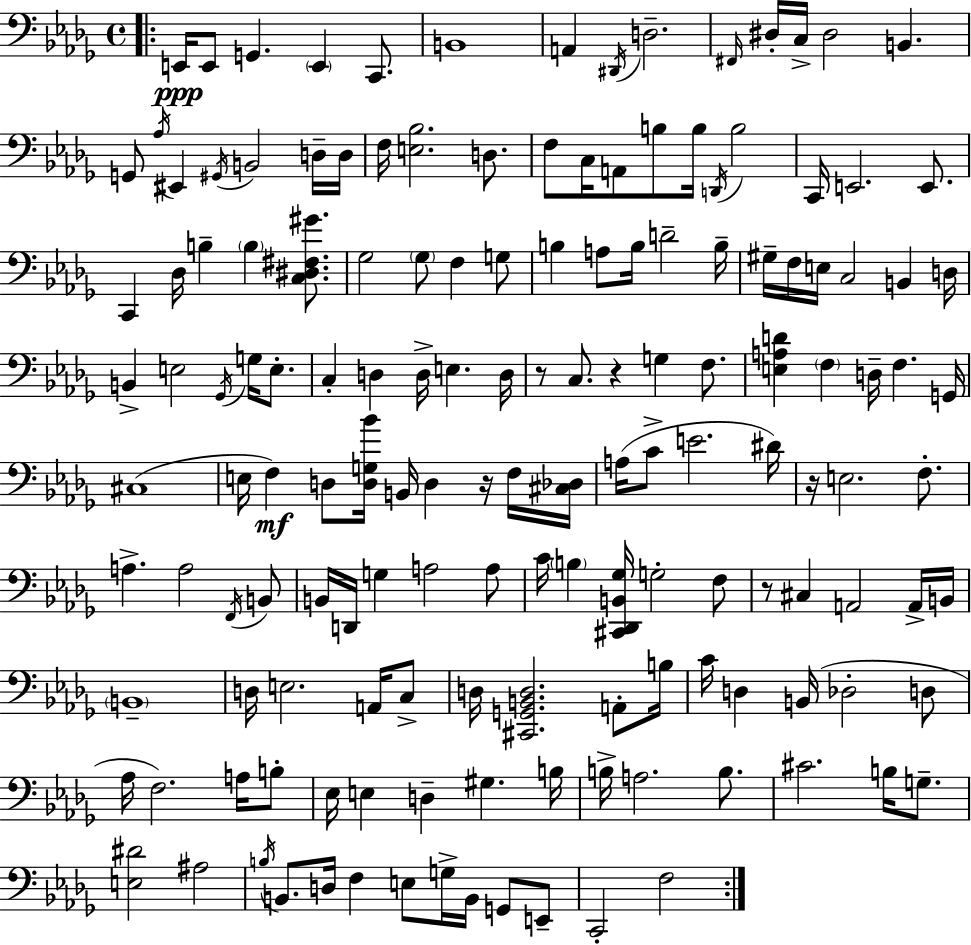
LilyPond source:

{
  \clef bass
  \time 4/4
  \defaultTimeSignature
  \key bes \minor
  \repeat volta 2 { \bar ".|:" e,16\ppp e,8 g,4. \parenthesize e,4 c,8. | b,1 | a,4 \acciaccatura { dis,16 } d2.-- | \grace { fis,16 } dis16-. c16-> dis2 b,4. | \break g,8 \acciaccatura { aes16 } eis,4 \acciaccatura { gis,16 } b,2 d16-- d16 | f16 <e bes>2. d8. | f8 c16 a,8 b8 b16 \acciaccatura { d,16 } b2 | c,16 e,2. e,8. | \break c,4 des16 b4-- \parenthesize b4 <c dis fis gis'>8. | ges2 \parenthesize ges8 f4 g8 | b4 a8 b16 d'2-- b16-- | gis16-- f16 e16 c2 b,4 d16 | \break b,4-> e2 \acciaccatura { ges,16 } g16 e8.-. | c4-. d4 d16-> e4. d16 | r8 c8. r4 g4 f8. | <e a d'>4 \parenthesize f4 d16-- f4. g,16 | \break cis1( | e16 f4\mf) d8 <d g bes'>16 b,16 d4 r16 f16 <cis des>16 | a16( c'8-> e'2. dis'16) | r16 e2. f8.-. | \break a4.-> a2 \acciaccatura { f,16 } b,8 | b,16 d,16 g4 a2 a8 | c'16 \parenthesize b4 <cis, des, b, ges>16 g2-. f8 | r8 cis4 a,2 a,16-> b,16 | \break \parenthesize b,1-- | d16 e2. a,16 c8-> | d16 <cis, g, b, d>2. a,8-. b16 | c'16 d4 b,16( des2-. d8 | \break aes16 f2.) a16 b8-. | ees16 e4 d4-- gis4. b16 | b16-> a2. b8. | cis'2. b16 g8.-- | \break <e dis'>2 ais2 | \acciaccatura { b16 } b,8. d16 f4 e8 g16-> b,16 g,8 e,8-- | c,2-. f2 | }
}